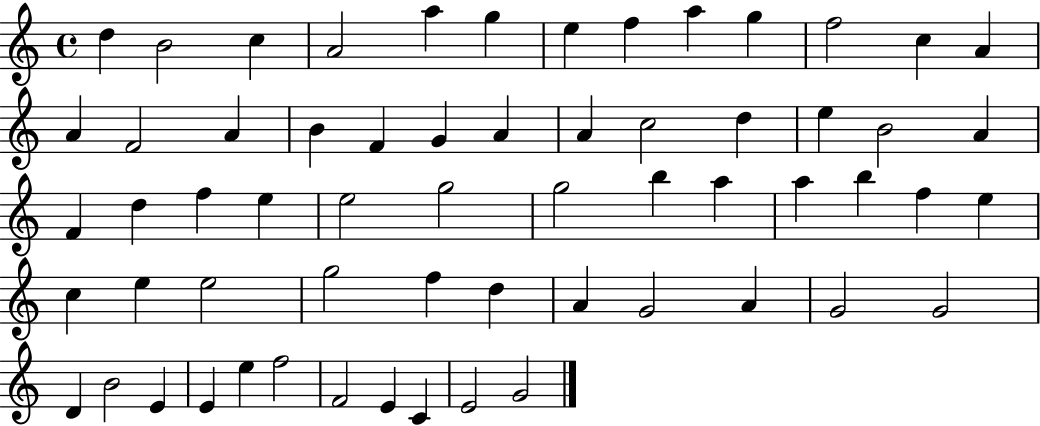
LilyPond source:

{
  \clef treble
  \time 4/4
  \defaultTimeSignature
  \key c \major
  d''4 b'2 c''4 | a'2 a''4 g''4 | e''4 f''4 a''4 g''4 | f''2 c''4 a'4 | \break a'4 f'2 a'4 | b'4 f'4 g'4 a'4 | a'4 c''2 d''4 | e''4 b'2 a'4 | \break f'4 d''4 f''4 e''4 | e''2 g''2 | g''2 b''4 a''4 | a''4 b''4 f''4 e''4 | \break c''4 e''4 e''2 | g''2 f''4 d''4 | a'4 g'2 a'4 | g'2 g'2 | \break d'4 b'2 e'4 | e'4 e''4 f''2 | f'2 e'4 c'4 | e'2 g'2 | \break \bar "|."
}